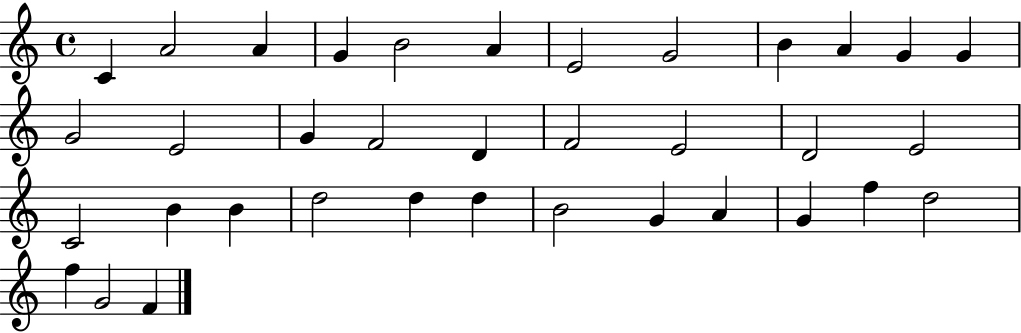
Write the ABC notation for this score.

X:1
T:
M:C
L:1/8
K:C
C2 A4 A2 | G2 B4 A2 | E4 G4 | B2 A2 G2 G2 |
G4 E4 | G2 F4 D2 | F4 E4 | D4 E4 |
C4 B2 B2 | d4 d2 d2 | B4 G2 A2 | G2 f2 d4 |
f2 G4 F2 |]